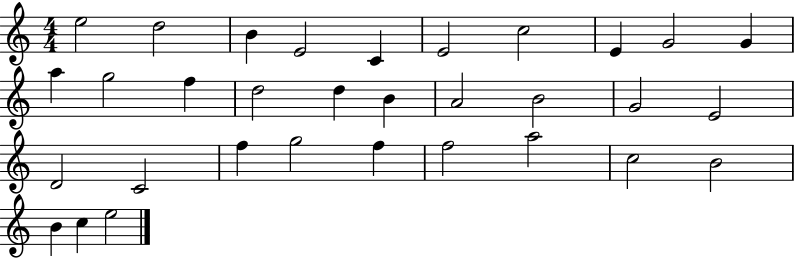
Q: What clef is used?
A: treble